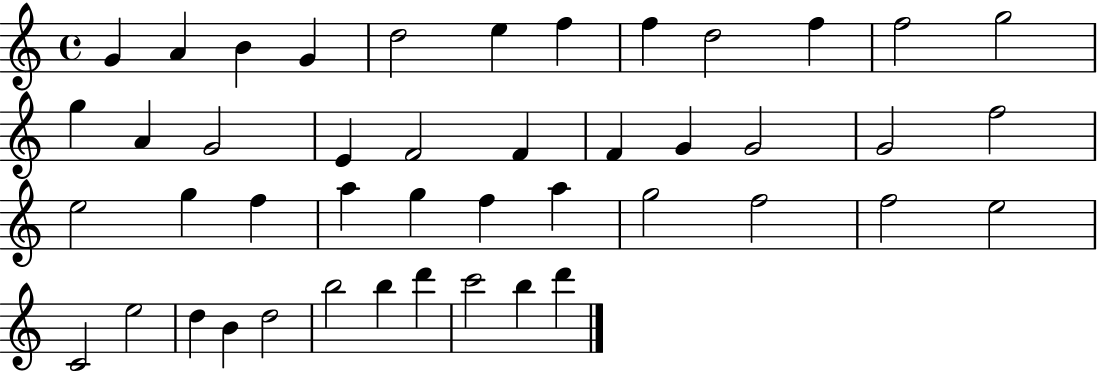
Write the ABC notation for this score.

X:1
T:
M:C
L:1/8
K:C
G2 A2 B2 G2 | d4 e2 f2 | f2 d4 f2 | f4 g4 |
g2 A2 G4 | E2 F4 F2 | F2 G2 G4 | G4 f4 |
e4 g2 f2 | a2 g2 f2 a2 | g4 f4 | f4 e4 |
C4 e4 | d2 B2 d4 | b4 b2 d'2 | c'4 b2 d'2 |]